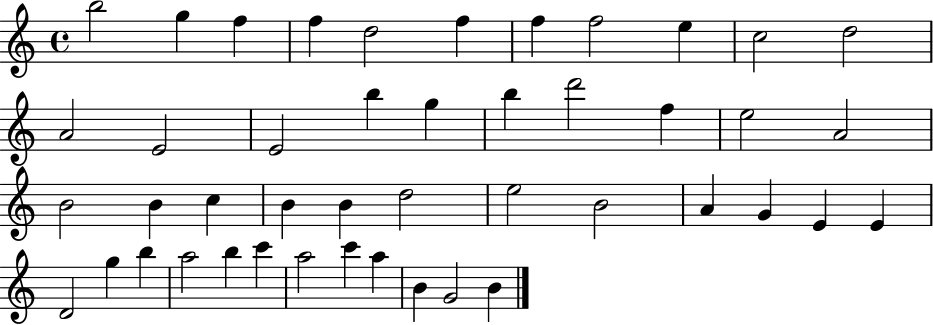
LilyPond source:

{
  \clef treble
  \time 4/4
  \defaultTimeSignature
  \key c \major
  b''2 g''4 f''4 | f''4 d''2 f''4 | f''4 f''2 e''4 | c''2 d''2 | \break a'2 e'2 | e'2 b''4 g''4 | b''4 d'''2 f''4 | e''2 a'2 | \break b'2 b'4 c''4 | b'4 b'4 d''2 | e''2 b'2 | a'4 g'4 e'4 e'4 | \break d'2 g''4 b''4 | a''2 b''4 c'''4 | a''2 c'''4 a''4 | b'4 g'2 b'4 | \break \bar "|."
}